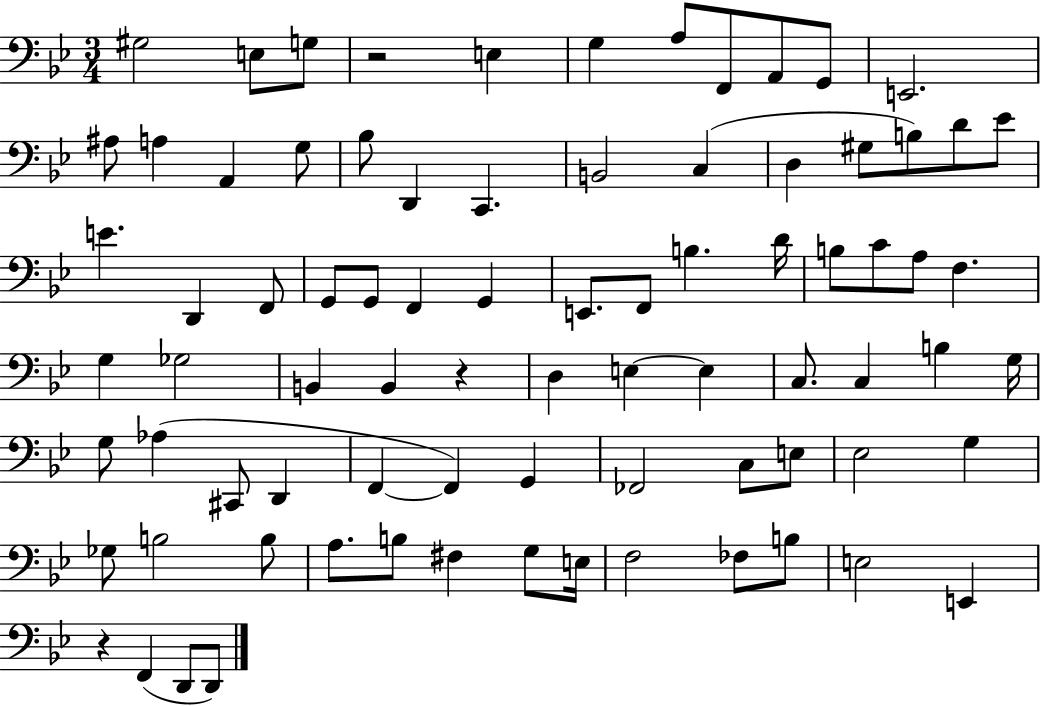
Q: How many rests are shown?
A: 3